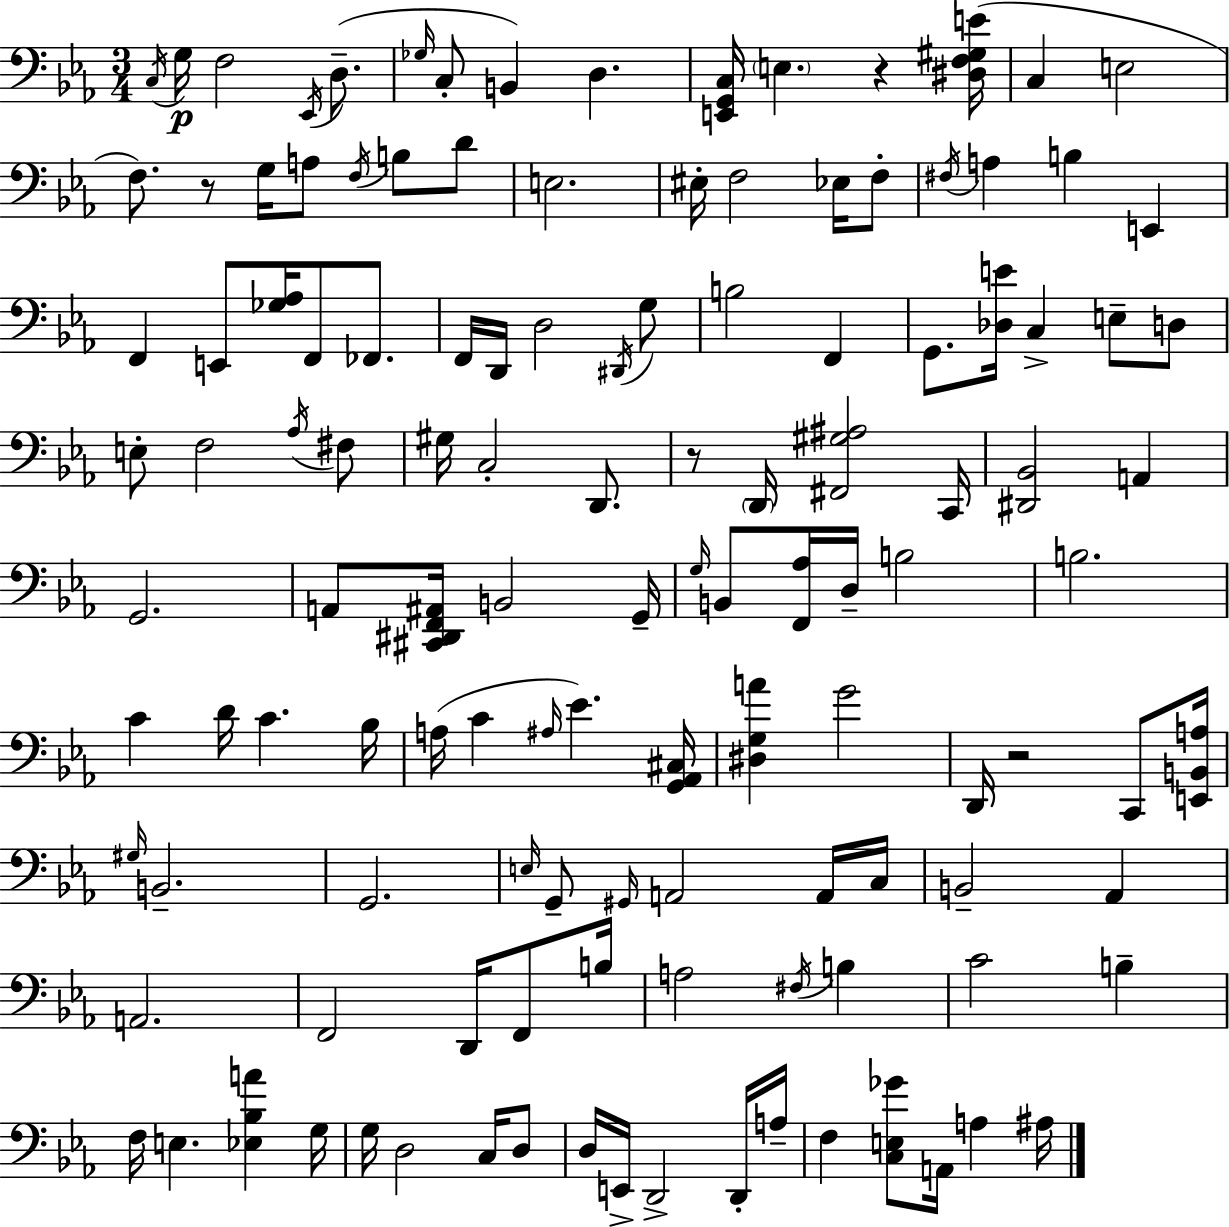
X:1
T:
M:3/4
L:1/8
K:Cm clef=bass
{/C,/2} !p!G,/2 F,4 {/E,,/2} (!tenuto!D,3/2 | {_G,/2} .C, =B,,2) D,3 | [=E,,G,,C,]/2 =E,3 z2 ([^D,F,^G,=E]/2 | C,2 =E,4 |
F,3/2) z G,/2 =A, {/F,/2} =B, D | =E,6 | .^E,/2 F,4 _E,/2 .F, | {/^F,/2} =A,2 =B,2 =E,,2 |
F,,2 =E,, [_G,A,]/2 F,, _F,,3/2 | F,,/2 D,,/2 D,4 {/^D,,/2} G, | =B,4 F,,2 | G,,3/2 [_D,=E]/2 !accent!C,2 !tenuto!=E, =D, |
.=E, F,4 {/A,/2} ^F, | ^G,/2 .C,4 D,,3/2 | z D,,/2 [^F,,^G,^A,]4 C,,/2 | [^D,,B,,]4 =A,,2 |
G,,6 | =A,, [^C,,^D,,F,,^A,,]/2 =B,,4 !tenuto!G,,/2 | {G,/2} =B,, [F,,A,]/2 !tenuto!D,/2 =B,4 | =B,6 |
C2 D/2 C3 B,/2 | (=A,/2 C2 {^A,/2} E3) [G,,_A,,^C,]/2 | [^D,G,=A]2 G4 | D,,/2 z4 C,, [=E,,=B,,=A,]/2 |
{^G,/2} !tenuto!=B,,6 | G,,6 | {=E,/2} !tenuto!G,, {^G,,/2} =A,,4 =A,,/2 C,/2 | !tenuto!=B,,4 A,,2 |
=A,,6 | F,,4 D,,/2 F,, =B,/2 | =A,4 {/^F,/2} =B,2 | C4 !tenuto!=B,2 |
F,/2 =E,3 [_E,B,=A]2 G,/2 | G,/2 D,4 C,/2 D, | D,/2 !accent!=E,,/2 !accent!D,,4 .D,,/2 !tenuto!=A,/2 | F,2 [C,=E,_G] =A,,/2 =A,2 ^A,/2 |]